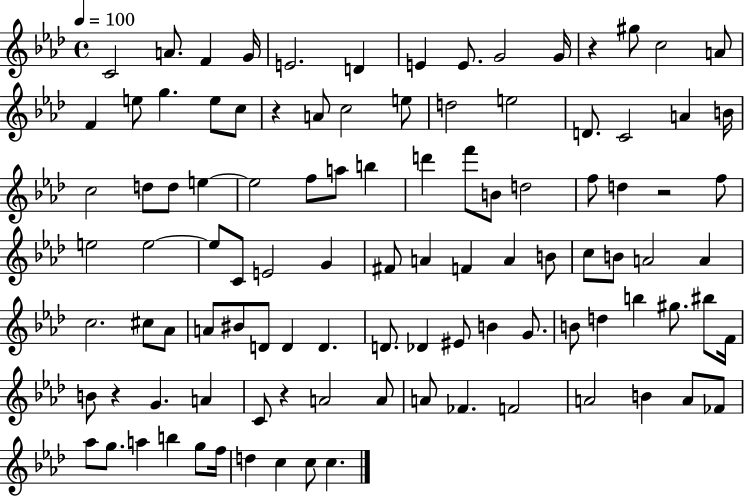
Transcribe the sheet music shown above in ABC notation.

X:1
T:
M:C
L:1/8
Q:1/4=100
K:Ab
C4 =A3/2 F2 G/2 | =E6 =D2 | =E2 =E3/2 G4 G/2 | z2 ^g c4 =A |
F2 =e g3 =e c | z2 =A c4 =e | =d4 =e4 | =D3/2 C4 =A2 =B/2 |
c4 =d =d =e2- | =e4 f =a =b2 | =d'2 f' =B =d4 | f =d2 z4 f |
=e4 =e4- | =e C =E4 G2 | ^F =A2 =F2 =A2 =B | c =B =A4 =A2 |
c6 ^c A | =A ^B =D =D2 =D3 | =D3/2 _D2 ^E =B2 G3/2 | =B =d2 =b2 ^g3/2 ^b F/2 |
=B z2 G3 =A2 | C z2 =A4 =A | =A _F3 =F4 | =A4 =B2 =A _F |
a g3/2 =a2 =b2 g f/2 | =d2 c2 c c3 |]